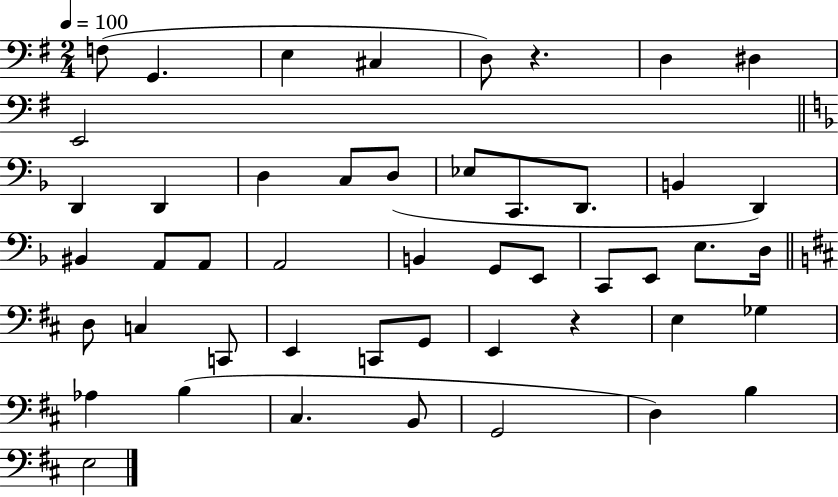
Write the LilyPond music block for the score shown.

{
  \clef bass
  \numericTimeSignature
  \time 2/4
  \key g \major
  \tempo 4 = 100
  f8( g,4. | e4 cis4 | d8) r4. | d4 dis4 | \break e,2 | \bar "||" \break \key d \minor d,4 d,4 | d4 c8 d8( | ees8 c,8. d,8. | b,4 d,4) | \break bis,4 a,8 a,8 | a,2 | b,4 g,8 e,8 | c,8 e,8 e8. d16 | \break \bar "||" \break \key b \minor d8 c4 c,8 | e,4 c,8 g,8 | e,4 r4 | e4 ges4 | \break aes4 b4( | cis4. b,8 | g,2 | d4) b4 | \break e2 | \bar "|."
}